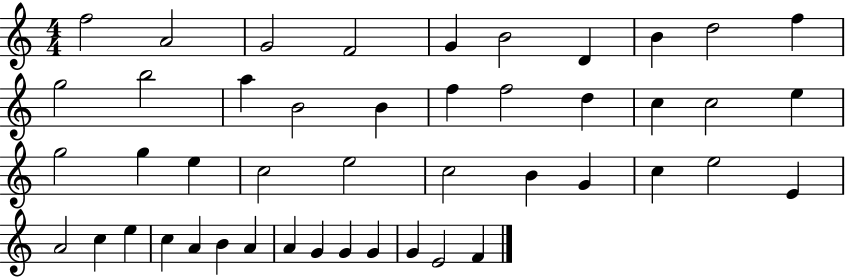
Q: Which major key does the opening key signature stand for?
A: C major